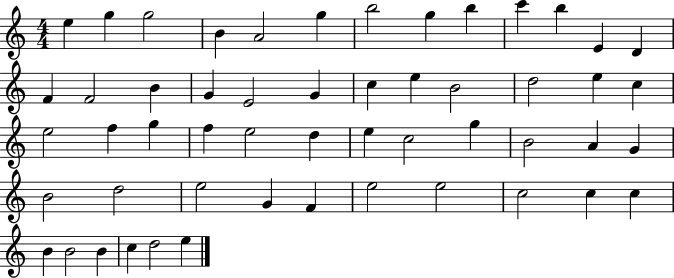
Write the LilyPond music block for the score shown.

{
  \clef treble
  \numericTimeSignature
  \time 4/4
  \key c \major
  e''4 g''4 g''2 | b'4 a'2 g''4 | b''2 g''4 b''4 | c'''4 b''4 e'4 d'4 | \break f'4 f'2 b'4 | g'4 e'2 g'4 | c''4 e''4 b'2 | d''2 e''4 c''4 | \break e''2 f''4 g''4 | f''4 e''2 d''4 | e''4 c''2 g''4 | b'2 a'4 g'4 | \break b'2 d''2 | e''2 g'4 f'4 | e''2 e''2 | c''2 c''4 c''4 | \break b'4 b'2 b'4 | c''4 d''2 e''4 | \bar "|."
}